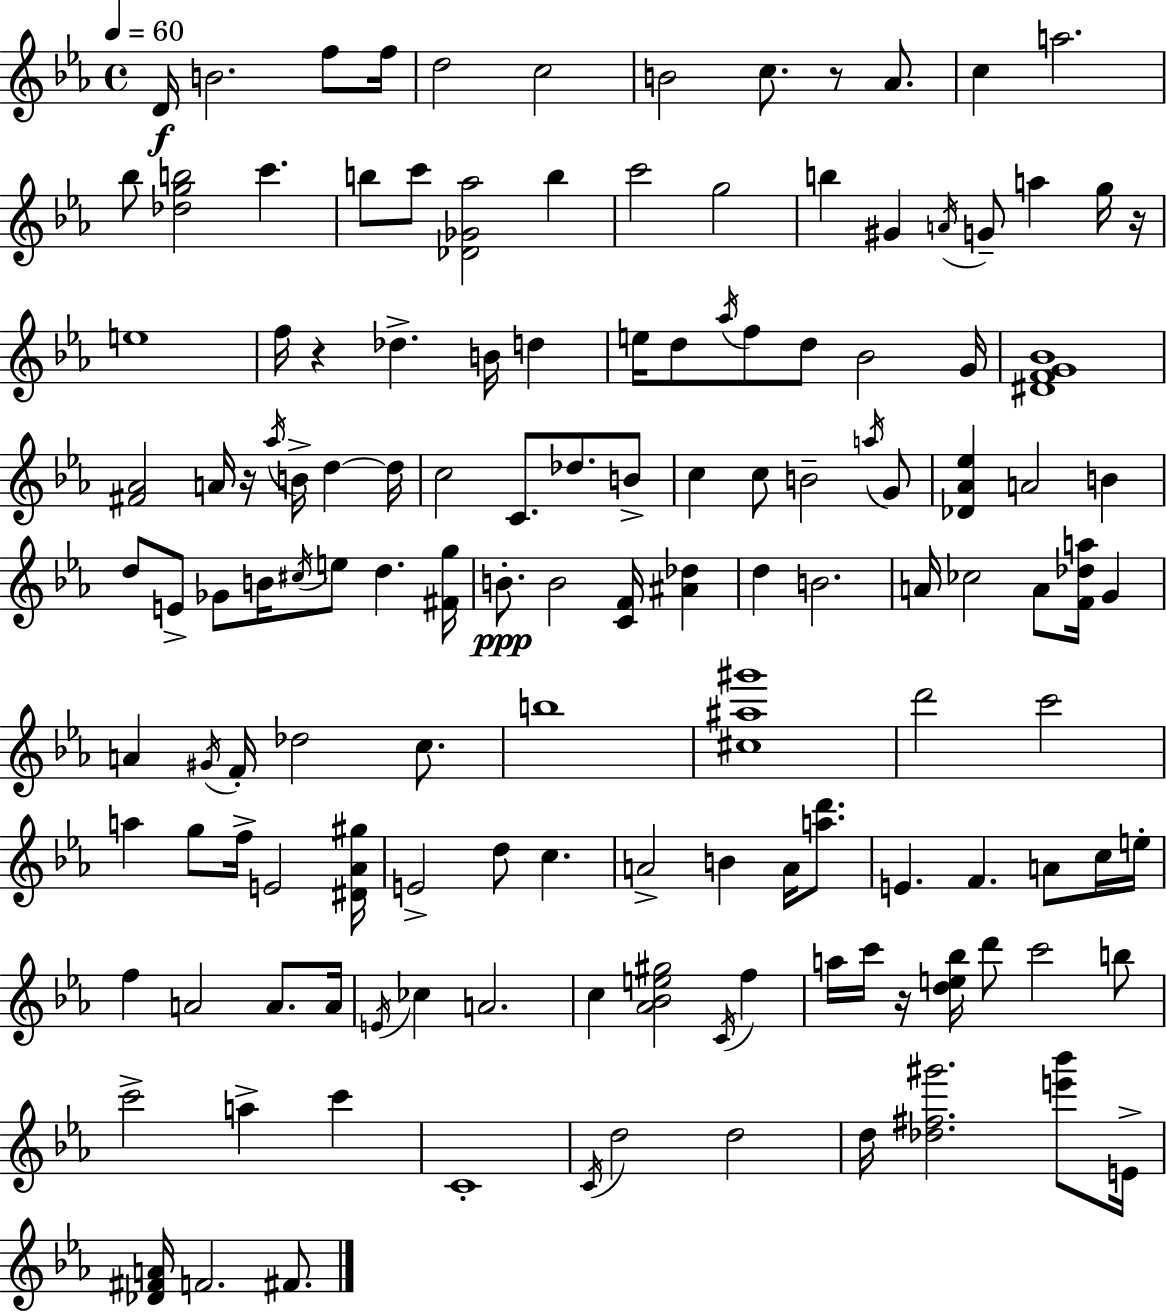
X:1
T:
M:C
L:1/8
Q:1/4=60
K:Eb
!f!D/2 =B6 f f/2 | d4 c4 | =B4 c3/2 z A3/2 | c2 =a6 |
b [_dg=b]4 c'3 | =b c' [_D_Ga]4 =b2 | c'4 g4 | =b2 ^G2 {/=A/2} !tenuto!=G =a2 =g/2 z/2 |
=e8 | f/2 z2 !accent!_d3 =B/2 =d2 | =e/2 d {/a/2} f d B4 G/2 | [^DFGB]8 |
[^FA]4 =A/2 z/2 {/_a/2} !accent!=B/2 d2- d/2 | c4 C3/2 _d3/2 !accent!=B | c2 c !tenuto!=B4 {/=a/2} G | [_DAe]2 =A4 =B2 |
d !accent!=E _G =B/2 {/^c/2} =e d3 [^F=g]/2 | !ppp!.=B3/2 =B4 [CF]/2 [^A_d]2 | d2 =B6 | =A/2 _c4 =A [F_d=a]/2 G2 |
=A2 {/^G/2} .F/2 _d4 c3/2 | =b8 | [^c^a^g']8 | d'4 c'4 |
=a2 g !accent!f/2 =E4 [^D_A^g]/2 | !accent!=E4 d c3 | !accent!=A4 =B2 =A/2 [=ad']3/2 | =E3 F3 =A c/2 .=e/2 |
f2 =A4 =A3/2 =A/2 | {/=E/2} _c2 =A6 | c2 [AB=e^g]4 {/C/2} f2 | =a/2 c'/2 z/2 [d=eb]/2 d' c'4 =b |
!accent!c'4 !accent!=a2 c'2 | .C8 | {/C/2} d4 d4 | d/2 [_d^f^g']6 [=e'b'] !accent!=E/2 |
[_D^F=A]/2 =F6 ^F3/2 |]